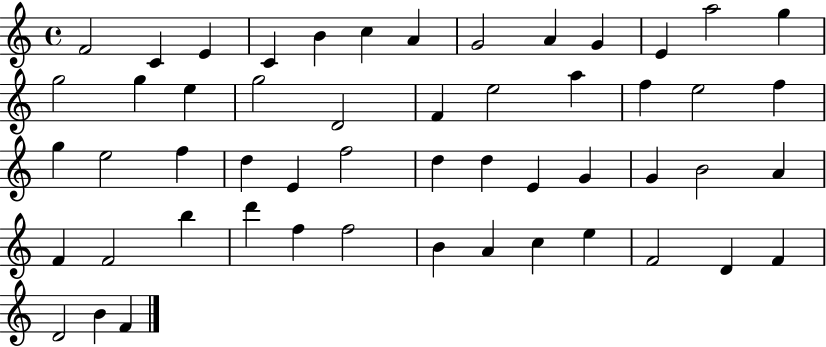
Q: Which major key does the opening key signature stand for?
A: C major